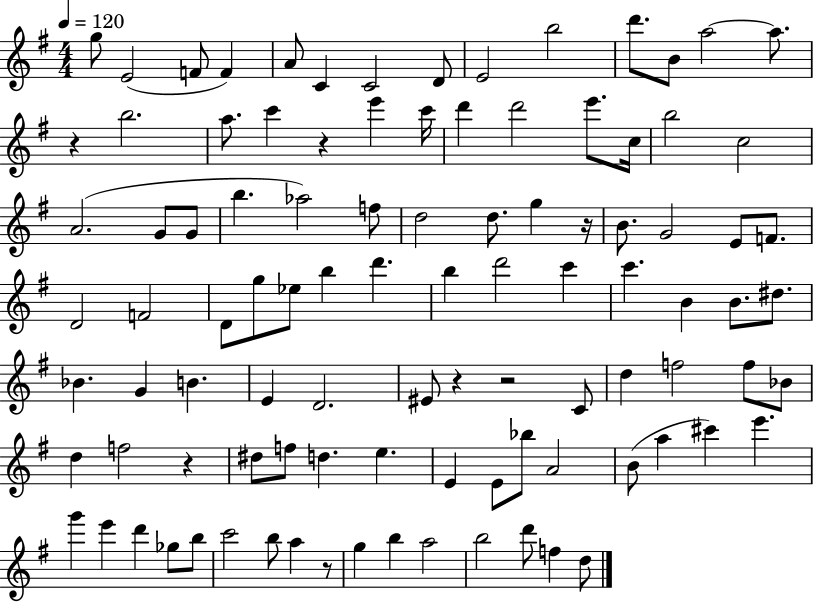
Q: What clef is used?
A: treble